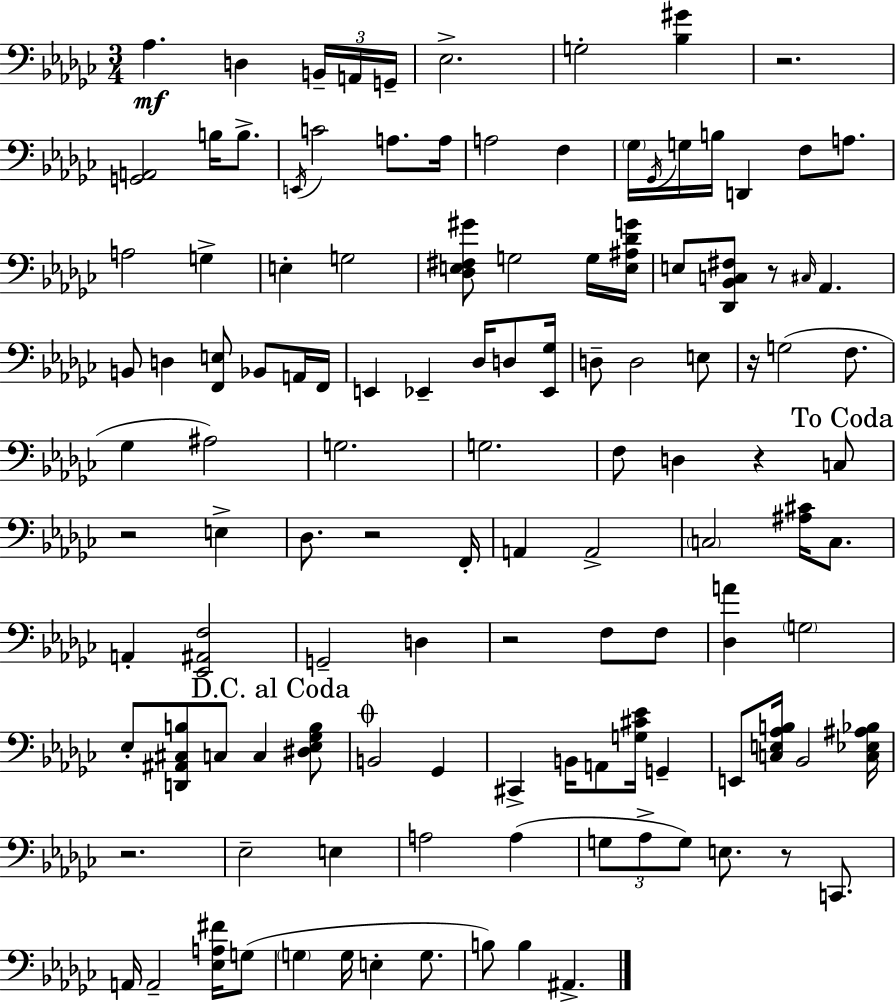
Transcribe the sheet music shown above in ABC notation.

X:1
T:
M:3/4
L:1/8
K:Ebm clef=bass
!mf!A,3 =D,2 (3!tenuto!=B,,/2 =A,,/2 !tenuto!=G,,/2 | !accent!E,6 | .=G,4 [B,^G]2 | z6 |
[=G,,=A,,]4 =B,/2 !accent!=B,3/2 | {/=E,,/2} =C4 =A,3/2 =A,/2 | =A,4 F,2 | G,/2 {/G,,/2} =G,/2 =B,/2 =D,,2 F, =A,3/2 |
=A,4 !accent!=G,2 | .=E,2 =G,4 | [D,=E,^F,^G] =G,4 =G,/2 [=E,^A,D=G]/2 | =E, [D,,B,,=C,^F,] z {^C,/2} A,,3 |
=B,, =D,2 [F,,=E,] _B,, =A,,/2 F,,/2 | =E,,2 !tenuto!_E,,2 D,/2 =D, [_E,,G,]/2 | !tenuto!=D, =D,4 =E, | z/2 (=G,4 F,3/2 |
G,2 ^A,4) | =G,6 | =G,6 | F, =D,2 z2 =C, "^To Coda"|
z4 !accent!=E,2 | D,3/2 z4 .F,,/2 | =A,,2 !accent!=A,,4 | =C,4 [^A,^C]/2 =C,3/2 |
.=A,,2 [E,,^A,,F,]4 | !tenuto!=G,,4 =D,2 | z4 F, F, | [D,=A]2 =G,4 |
.E, [=D,,^A,,^C,=B,] =C, =C,2 [^D,E,G,=B,] "^D.C. al Coda"| !coda!=B,,4 G,,2 | !accent!^C,,2 =B,,/2 =A,, [=G,^CE]/2 !tenuto!=G,,2 | =E,, [=C,=E,A,=B,]/2 _B,,4 [=C,_E,^A,_B,]/2 |
z6 | !tenuto!E,4 =E,2 | =A,4 (=A,2 | (3=G, !accent!A, =G,) =E,3/2 z =C,,3/2 |
=A,,/2 !tenuto!=A,,4 [E,=A,^F]/2 (=G, | =G,2 =G,/2 .=E,2 =G,3/2 | =B,) =B,2 !accent!^A,,3 |]